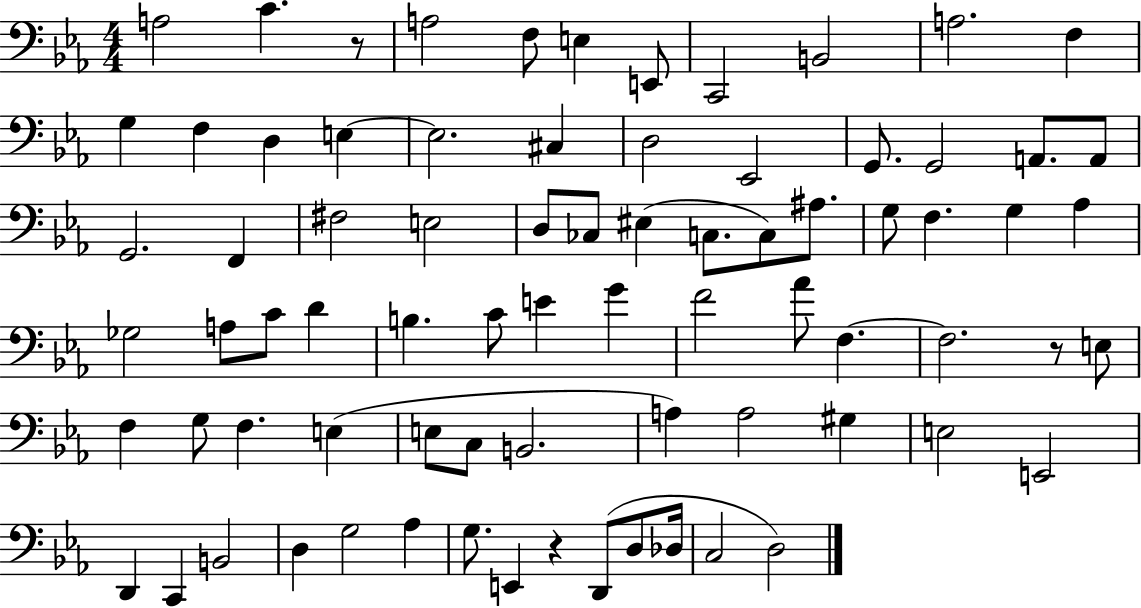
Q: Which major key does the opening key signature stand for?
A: Eb major